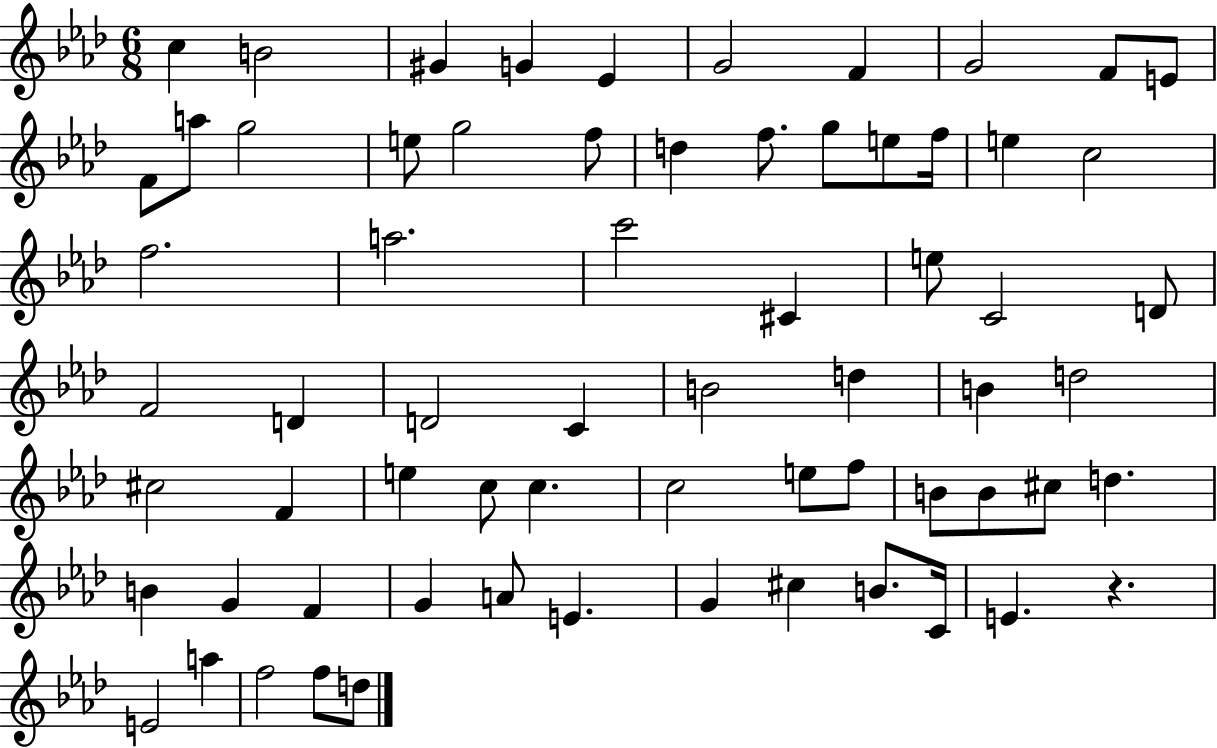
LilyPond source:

{
  \clef treble
  \numericTimeSignature
  \time 6/8
  \key aes \major
  c''4 b'2 | gis'4 g'4 ees'4 | g'2 f'4 | g'2 f'8 e'8 | \break f'8 a''8 g''2 | e''8 g''2 f''8 | d''4 f''8. g''8 e''8 f''16 | e''4 c''2 | \break f''2. | a''2. | c'''2 cis'4 | e''8 c'2 d'8 | \break f'2 d'4 | d'2 c'4 | b'2 d''4 | b'4 d''2 | \break cis''2 f'4 | e''4 c''8 c''4. | c''2 e''8 f''8 | b'8 b'8 cis''8 d''4. | \break b'4 g'4 f'4 | g'4 a'8 e'4. | g'4 cis''4 b'8. c'16 | e'4. r4. | \break e'2 a''4 | f''2 f''8 d''8 | \bar "|."
}